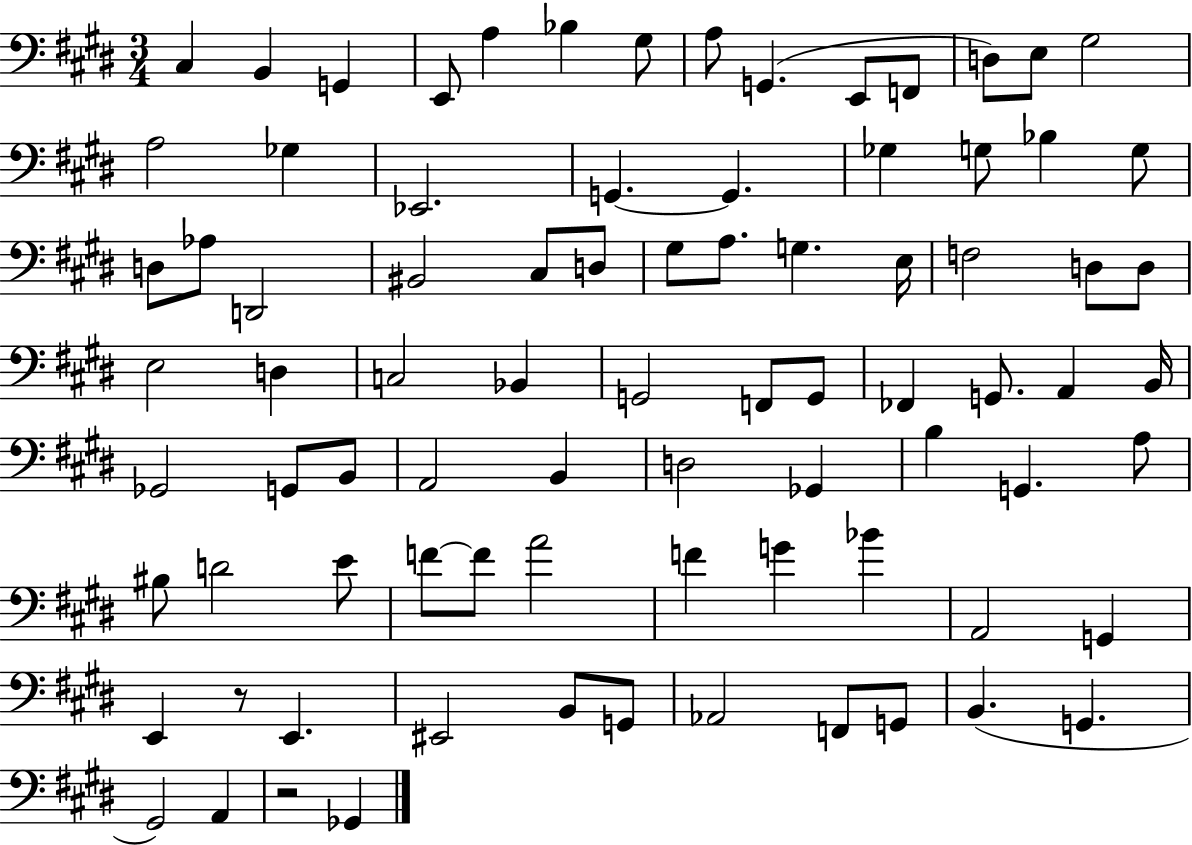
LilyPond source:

{
  \clef bass
  \numericTimeSignature
  \time 3/4
  \key e \major
  cis4 b,4 g,4 | e,8 a4 bes4 gis8 | a8 g,4.( e,8 f,8 | d8) e8 gis2 | \break a2 ges4 | ees,2. | g,4.~ g,4. | ges4 g8 bes4 g8 | \break d8 aes8 d,2 | bis,2 cis8 d8 | gis8 a8. g4. e16 | f2 d8 d8 | \break e2 d4 | c2 bes,4 | g,2 f,8 g,8 | fes,4 g,8. a,4 b,16 | \break ges,2 g,8 b,8 | a,2 b,4 | d2 ges,4 | b4 g,4. a8 | \break bis8 d'2 e'8 | f'8~ f'8 a'2 | f'4 g'4 bes'4 | a,2 g,4 | \break e,4 r8 e,4. | eis,2 b,8 g,8 | aes,2 f,8 g,8 | b,4.( g,4. | \break gis,2) a,4 | r2 ges,4 | \bar "|."
}